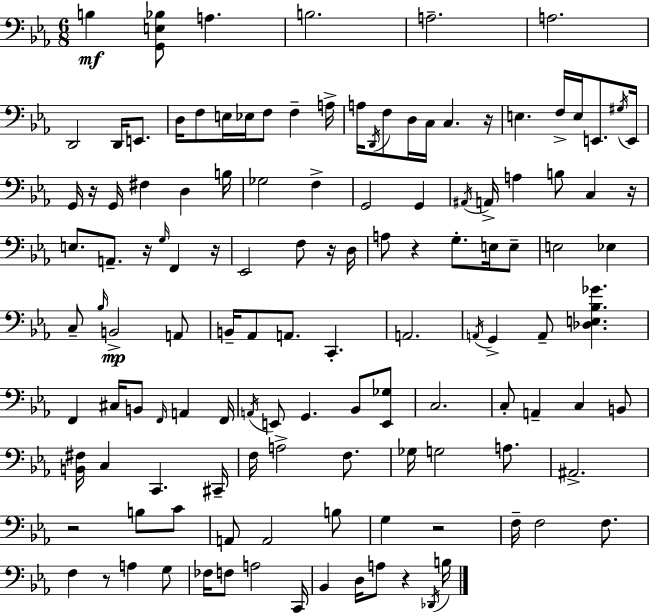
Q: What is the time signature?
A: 6/8